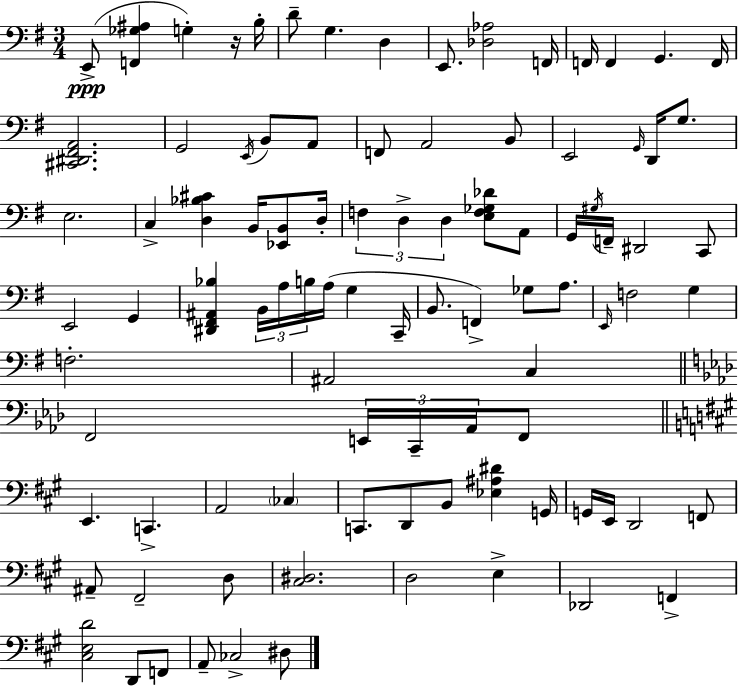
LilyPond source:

{
  \clef bass
  \numericTimeSignature
  \time 3/4
  \key g \major
  e,8->(\ppp <f, ges ais>4 g4-.) r16 b16-. | d'8-- g4. d4 | e,8. <des aes>2 f,16 | f,16 f,4 g,4. f,16 | \break <cis, dis, fis, a,>2. | g,2 \acciaccatura { e,16 } b,8 a,8 | f,8 a,2 b,8 | e,2 \grace { g,16 } d,16 g8. | \break e2. | c4-> <d bes cis'>4 b,16 <ees, b,>8 d16-. | \tuplet 3/2 { f4 d4-> d4 } <e f ges des'>8 a,8 | g,16 \acciaccatura { gis16 } f,16-- dis,2 c,8 | \break e,2 g,4 | <dis, fis, ais, bes>4 \tuplet 3/2 { b,16 a16 b16 } a16( g4 c,16-- | b,8. f,4->) ges8 a8. | \grace { e,16 } f2 g4 | \break f2.-. | ais,2 c4 | \bar "||" \break \key aes \major f,2 \tuplet 3/2 { e,16 c,16-- aes,16 } f,8 | \bar "||" \break \key a \major e,4. c,4.-> | a,2 \parenthesize ces4 | c,8. d,8 b,8 <ees ais dis'>4 g,16 | g,16 e,16 d,2 f,8 | \break ais,8-- fis,2-- d8 | <cis dis>2. | d2 e4-> | des,2 f,4-> | \break <cis e d'>2 d,8 f,8 | a,8-- ces2-> dis8 | \bar "|."
}